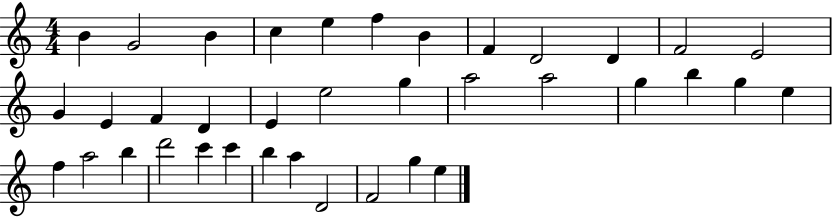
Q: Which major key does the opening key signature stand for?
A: C major